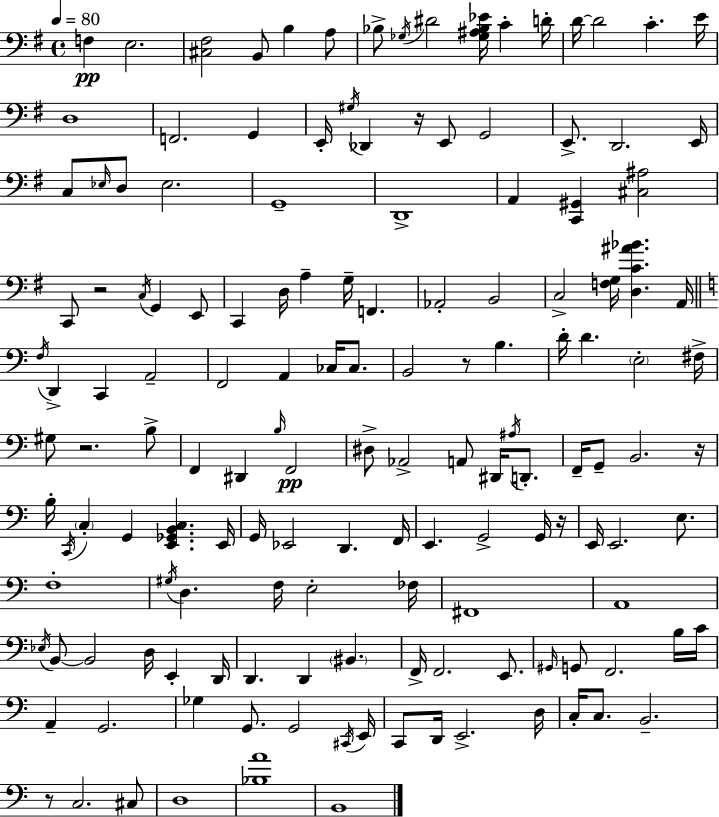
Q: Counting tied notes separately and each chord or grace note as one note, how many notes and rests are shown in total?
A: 147